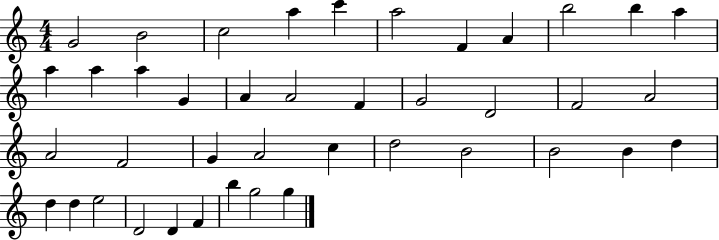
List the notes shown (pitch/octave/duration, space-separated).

G4/h B4/h C5/h A5/q C6/q A5/h F4/q A4/q B5/h B5/q A5/q A5/q A5/q A5/q G4/q A4/q A4/h F4/q G4/h D4/h F4/h A4/h A4/h F4/h G4/q A4/h C5/q D5/h B4/h B4/h B4/q D5/q D5/q D5/q E5/h D4/h D4/q F4/q B5/q G5/h G5/q